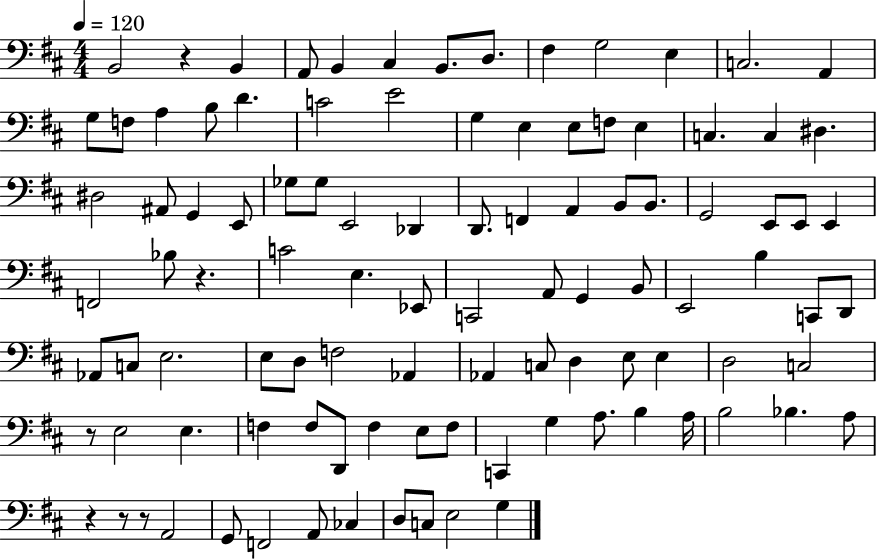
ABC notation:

X:1
T:
M:4/4
L:1/8
Q:1/4=120
K:D clef=bass
B,,4 z2 B,,2 | A,, B,,2 C,2 B,,3/2 D,3/2 | F,2 G,4 E,2 | =C,6 A,,2 |
G, =F, A,2 B, D3 | =C4 E4 | G,2 E,2 E, =F, E,2 | =C,3 =C,2 ^D,3 |
^D,4 ^A,, G,,2 E,, | _G, _G, E,,4 _D,,2 | D,,3/2 =F,,2 A,,2 B,, B,,3/2 | G,,4 E,, E,, E,,2 |
=F,,4 _B, z3 | =C4 E,3 _E,, | =C,,4 A,, G,,2 B,, | E,,4 B,2 =C,, D,, |
_A,, =C, E,6 | E, D, =F,4 _A,,2 | _A,,2 =C, D,2 E, E,2 | D,4 =C,4 |
z E,4 E,3 | =F,2 =F, D,, =F,2 E, =F, | =C,,2 G,2 A,3/2 B,2 A,/2 | B,4 _B,3 A, |
z2 z z A,,4 | G,, =F,,4 A,, _C,2 | D, =C, E,4 G,2 |]